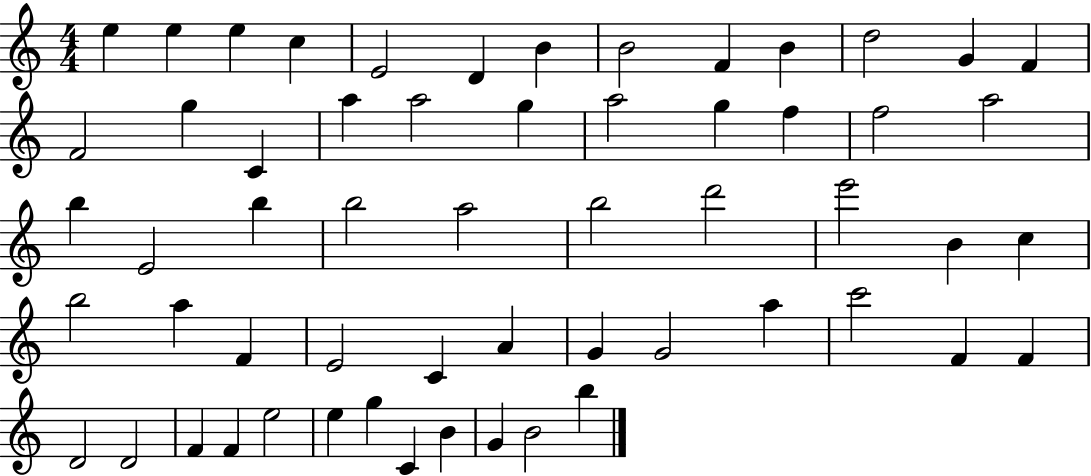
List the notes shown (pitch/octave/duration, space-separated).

E5/q E5/q E5/q C5/q E4/h D4/q B4/q B4/h F4/q B4/q D5/h G4/q F4/q F4/h G5/q C4/q A5/q A5/h G5/q A5/h G5/q F5/q F5/h A5/h B5/q E4/h B5/q B5/h A5/h B5/h D6/h E6/h B4/q C5/q B5/h A5/q F4/q E4/h C4/q A4/q G4/q G4/h A5/q C6/h F4/q F4/q D4/h D4/h F4/q F4/q E5/h E5/q G5/q C4/q B4/q G4/q B4/h B5/q